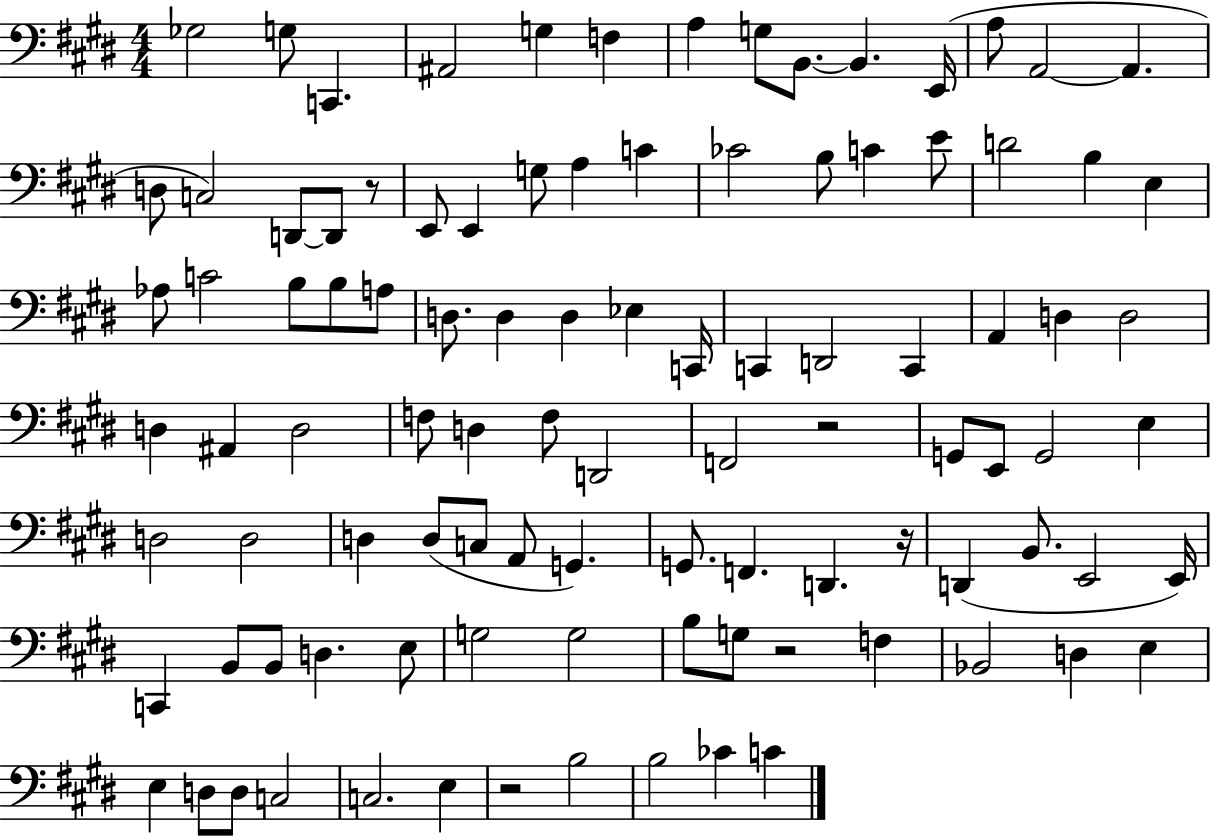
X:1
T:
M:4/4
L:1/8
K:E clef=bass
_G,4 =G, =C,,3 | ^A,,4 =G,2 =F,2 | A,2 =G, B,,3/2- B,,3 (E,,/2 | A, A,,4- A,,3 |
=D, =C,4) =D,,- =D,, z | E,, E,,2 =G, A,2 =C2 | _C4 B, =C2 E | =D4 B,2 E,2 |
_A, =C4 B, B, =A, | =D,3/2 =D,2 =D,2 _E,2 =C,,/2 | =C,,2 =D,,4 =C,,2 | A,,2 =D,2 =D,4 |
=D,2 ^A,,2 =D,4 | =F, =D,2 =F, =D,,4 | =F,,4 z4 | =G,, E,, =G,,4 E,2 |
=D,4 =D,4 | =D,2 (=D, =C, A,, =G,,3) | =G,,3/2 =F,,3 =D,,3 z/2 | (=D,,2 B,,3/2 E,,4 E,,/2) |
=C,,2 B,, B,, =D,3 E, | =G,4 =G,4 | B, =G, z4 =F,2 | _B,,4 =D,2 E,2 |
E,2 =D, =D, =C,4 | =C,6 E,2 | z4 B,4 | B,4 _C2 =C2 |]